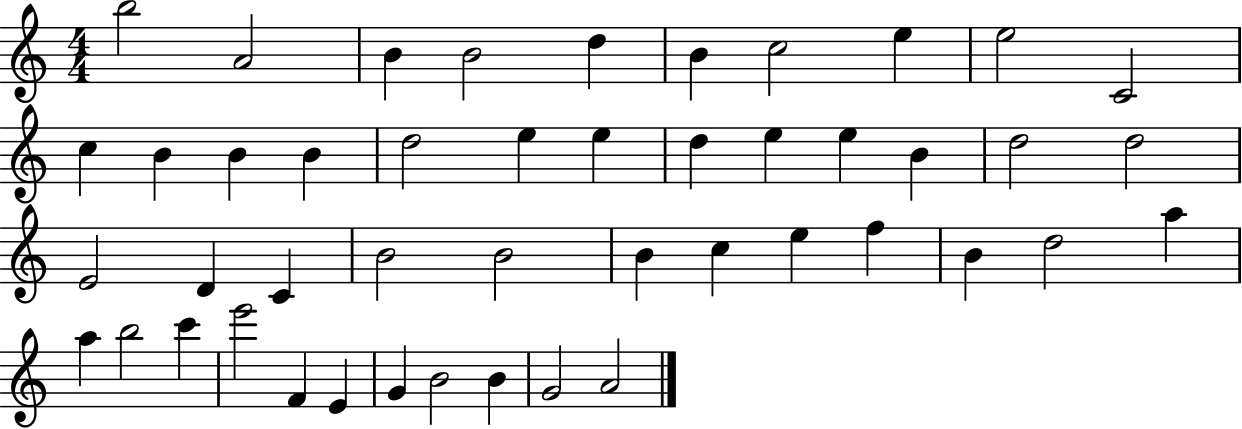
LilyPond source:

{
  \clef treble
  \numericTimeSignature
  \time 4/4
  \key c \major
  b''2 a'2 | b'4 b'2 d''4 | b'4 c''2 e''4 | e''2 c'2 | \break c''4 b'4 b'4 b'4 | d''2 e''4 e''4 | d''4 e''4 e''4 b'4 | d''2 d''2 | \break e'2 d'4 c'4 | b'2 b'2 | b'4 c''4 e''4 f''4 | b'4 d''2 a''4 | \break a''4 b''2 c'''4 | e'''2 f'4 e'4 | g'4 b'2 b'4 | g'2 a'2 | \break \bar "|."
}